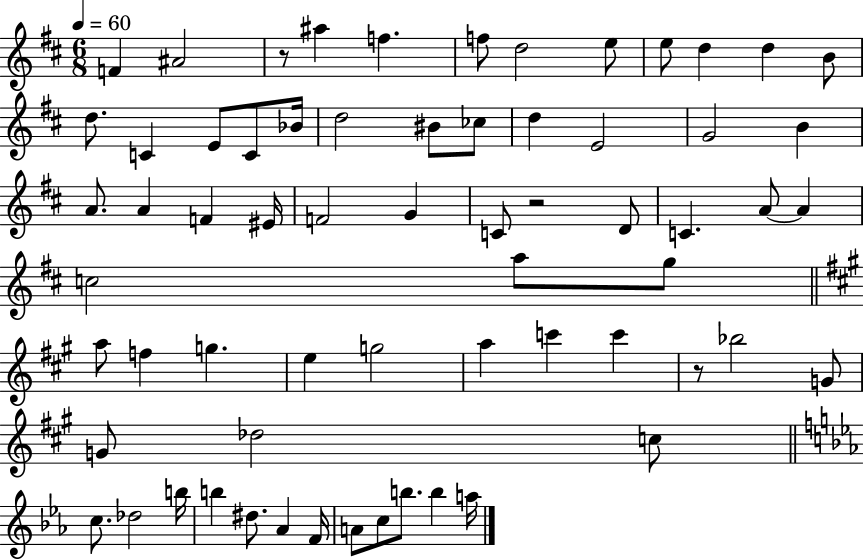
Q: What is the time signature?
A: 6/8